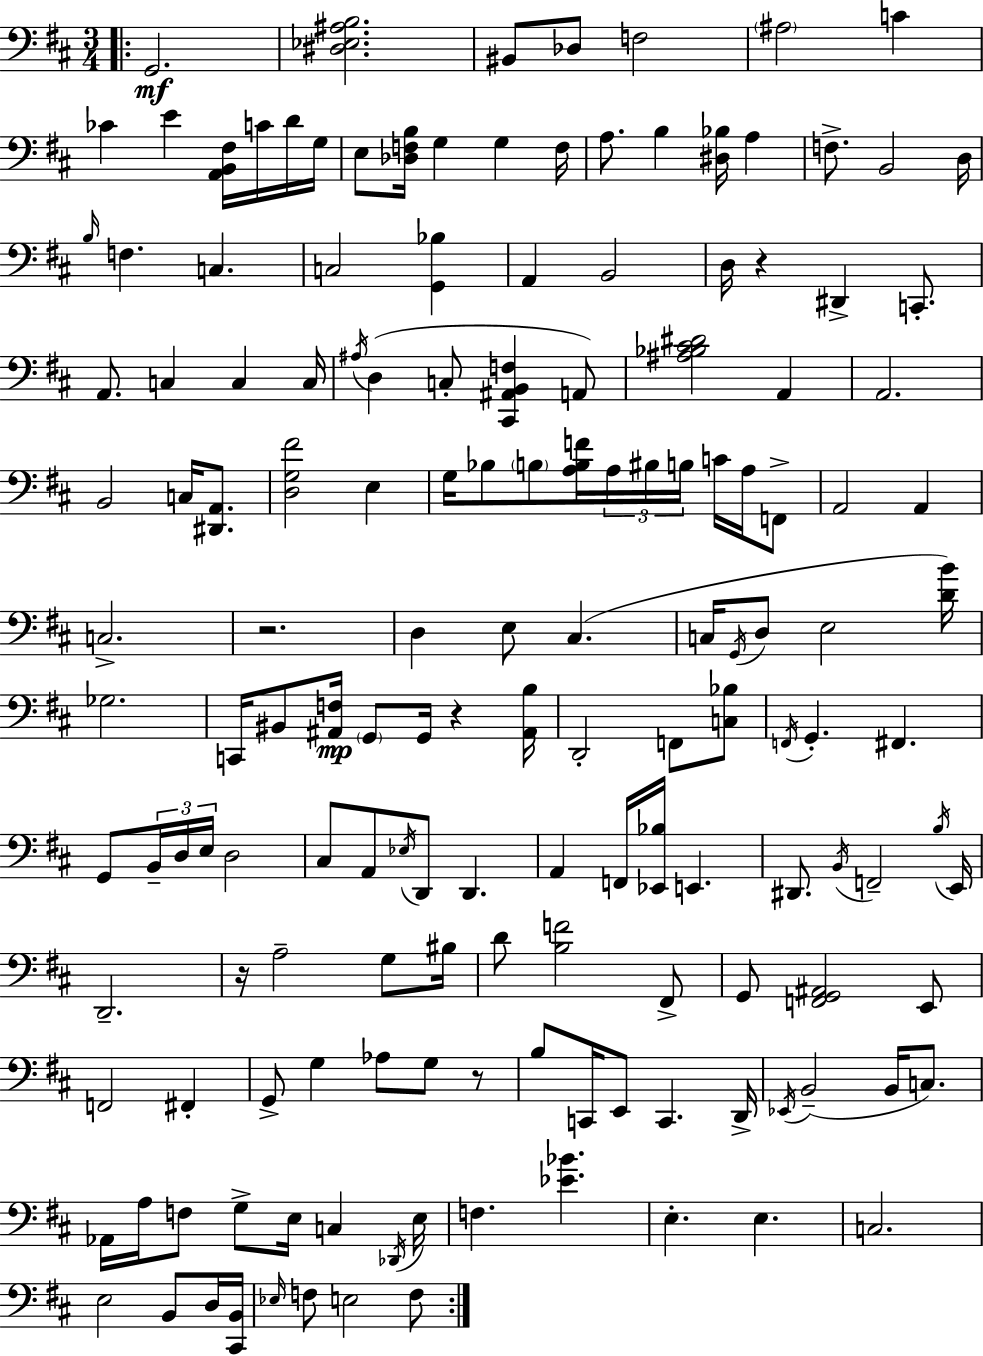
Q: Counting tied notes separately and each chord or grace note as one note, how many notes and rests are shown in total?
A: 156